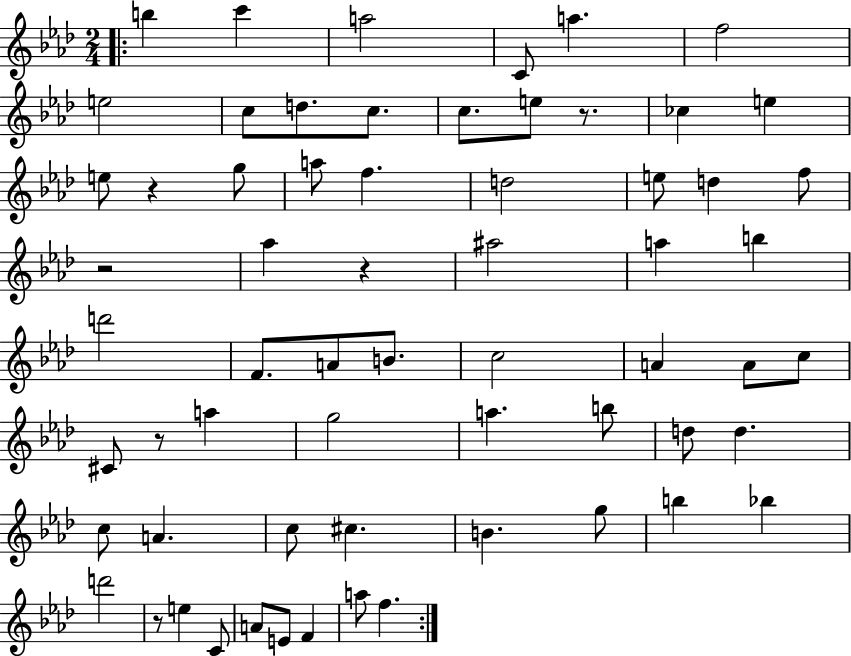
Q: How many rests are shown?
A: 6